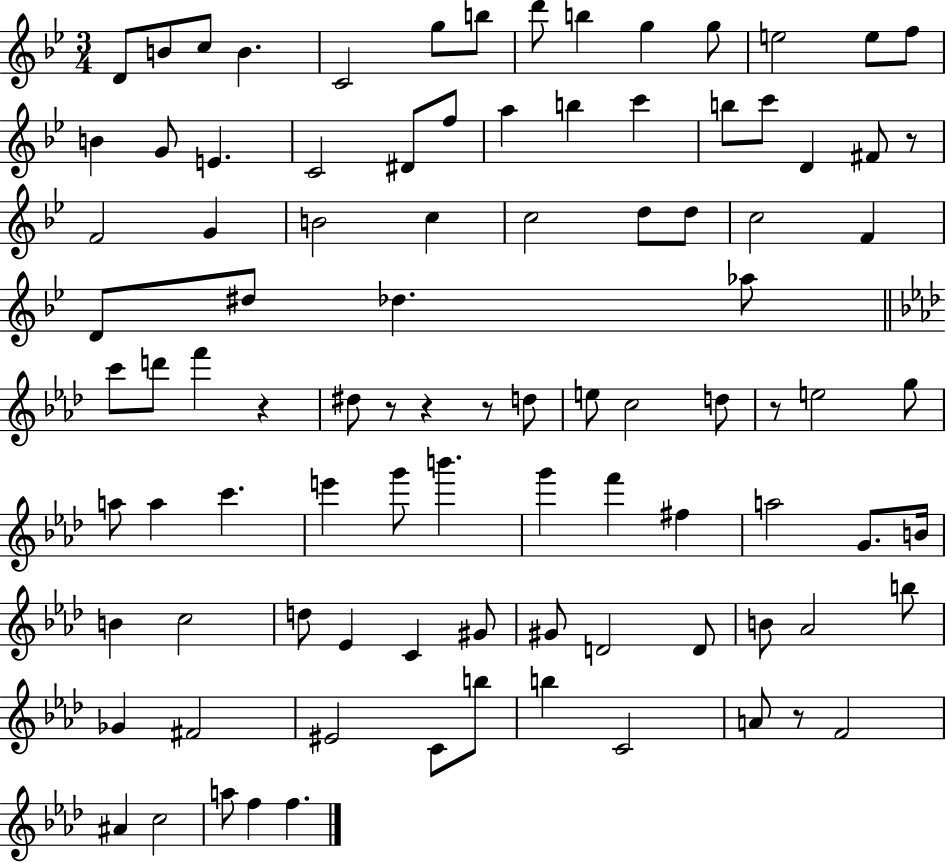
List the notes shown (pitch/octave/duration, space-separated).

D4/e B4/e C5/e B4/q. C4/h G5/e B5/e D6/e B5/q G5/q G5/e E5/h E5/e F5/e B4/q G4/e E4/q. C4/h D#4/e F5/e A5/q B5/q C6/q B5/e C6/e D4/q F#4/e R/e F4/h G4/q B4/h C5/q C5/h D5/e D5/e C5/h F4/q D4/e D#5/e Db5/q. Ab5/e C6/e D6/e F6/q R/q D#5/e R/e R/q R/e D5/e E5/e C5/h D5/e R/e E5/h G5/e A5/e A5/q C6/q. E6/q G6/e B6/q. G6/q F6/q F#5/q A5/h G4/e. B4/s B4/q C5/h D5/e Eb4/q C4/q G#4/e G#4/e D4/h D4/e B4/e Ab4/h B5/e Gb4/q F#4/h E#4/h C4/e B5/e B5/q C4/h A4/e R/e F4/h A#4/q C5/h A5/e F5/q F5/q.